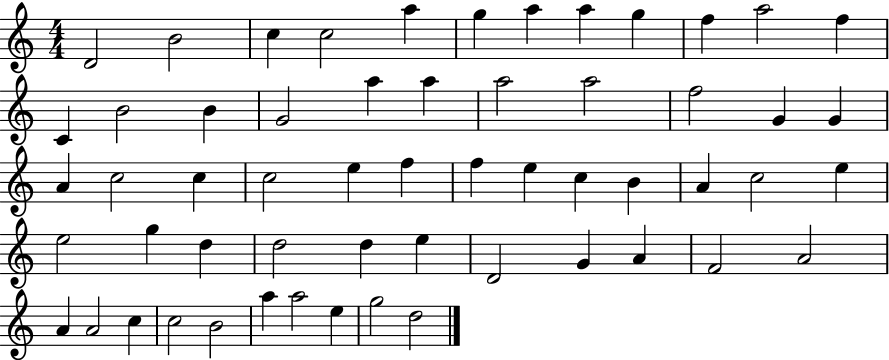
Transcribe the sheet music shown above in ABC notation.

X:1
T:
M:4/4
L:1/8
K:C
D4 B4 | c2 c4 a2 | g2 a2 a2 g2 | f2 a4 f2 |
C2 B4 B2 | G4 a2 a2 | a4 a4 | f4 G2 G2 |
A2 c4 c2 | c4 e2 f2 | f2 e2 c2 B2 | A2 c4 e2 |
e4 g2 d2 | d4 d2 e2 | D4 G2 A2 | F4 A4 |
A2 A4 c2 | c4 B4 | a2 a4 e2 | g4 d4 |]